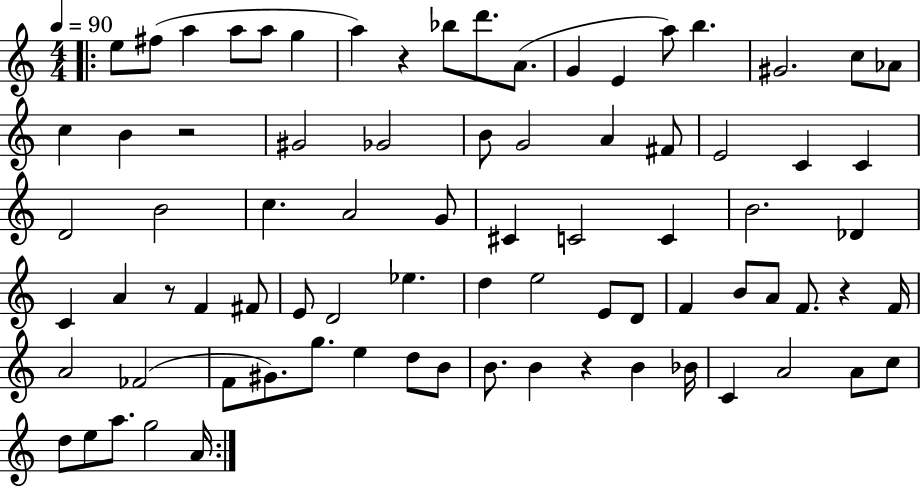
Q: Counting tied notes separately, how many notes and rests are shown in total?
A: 80